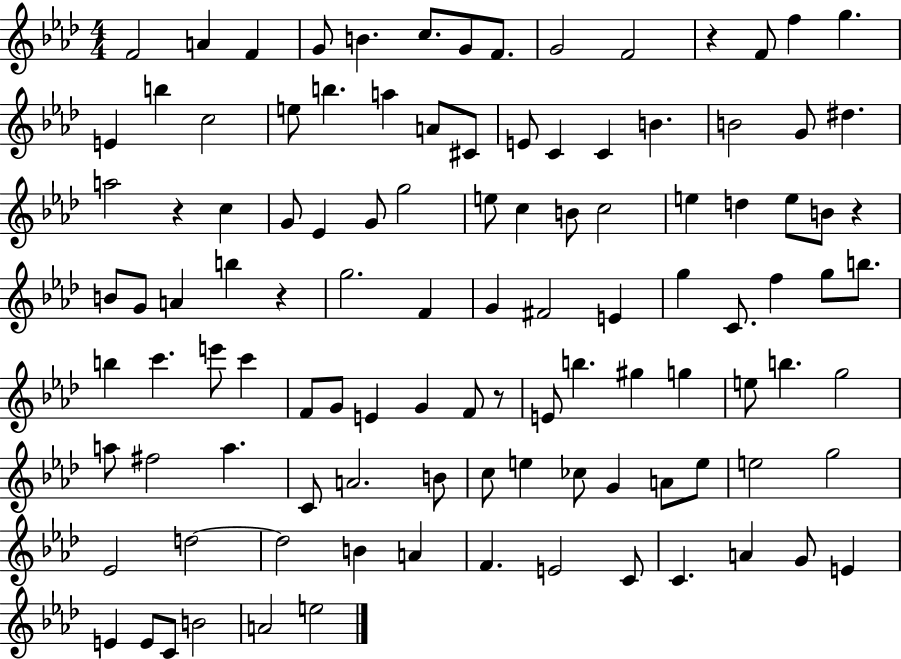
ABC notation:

X:1
T:
M:4/4
L:1/8
K:Ab
F4 =A2 F2 | G =B3 c3/2 G F3/2 | G4 F4 | z2 F f2 g3 |
=E2 =b2 c4 | =e =b3 =a2 =A ^C | =E C2 C2 =B3 | =B4 G ^d3 |
=a4 z2 c2 | G E2 G g4 | =e c2 =B c4 | =e2 =d2 =e =B z2 |
=B G =A2 =b2 z2 | g6 F2 | G2 ^F4 =E2 | g2 C3/2 f2 g =b3/2 |
=b2 c'3 =e' c'2 | F G =E2 G2 F z | =E =b3 ^g2 =g2 | =e =b3 g4 |
=a ^f4 =a3 | C =A6 =B | c =e2 _c G2 =A =e | =e4 g4 |
E4 =d4- | =d4 =B2 =A2 | F3 =E4 C | C3 =A2 G =E2 |
=E2 =E C =B4 | =A4 =e4 |]